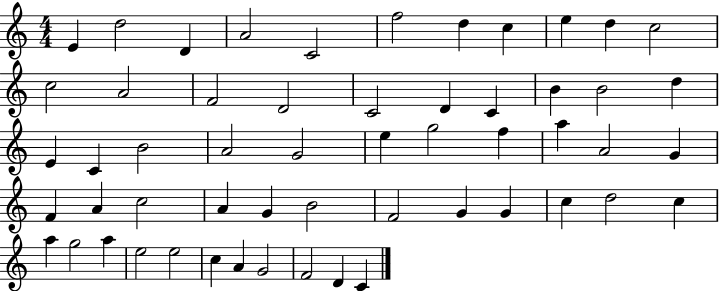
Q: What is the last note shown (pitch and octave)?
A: C4